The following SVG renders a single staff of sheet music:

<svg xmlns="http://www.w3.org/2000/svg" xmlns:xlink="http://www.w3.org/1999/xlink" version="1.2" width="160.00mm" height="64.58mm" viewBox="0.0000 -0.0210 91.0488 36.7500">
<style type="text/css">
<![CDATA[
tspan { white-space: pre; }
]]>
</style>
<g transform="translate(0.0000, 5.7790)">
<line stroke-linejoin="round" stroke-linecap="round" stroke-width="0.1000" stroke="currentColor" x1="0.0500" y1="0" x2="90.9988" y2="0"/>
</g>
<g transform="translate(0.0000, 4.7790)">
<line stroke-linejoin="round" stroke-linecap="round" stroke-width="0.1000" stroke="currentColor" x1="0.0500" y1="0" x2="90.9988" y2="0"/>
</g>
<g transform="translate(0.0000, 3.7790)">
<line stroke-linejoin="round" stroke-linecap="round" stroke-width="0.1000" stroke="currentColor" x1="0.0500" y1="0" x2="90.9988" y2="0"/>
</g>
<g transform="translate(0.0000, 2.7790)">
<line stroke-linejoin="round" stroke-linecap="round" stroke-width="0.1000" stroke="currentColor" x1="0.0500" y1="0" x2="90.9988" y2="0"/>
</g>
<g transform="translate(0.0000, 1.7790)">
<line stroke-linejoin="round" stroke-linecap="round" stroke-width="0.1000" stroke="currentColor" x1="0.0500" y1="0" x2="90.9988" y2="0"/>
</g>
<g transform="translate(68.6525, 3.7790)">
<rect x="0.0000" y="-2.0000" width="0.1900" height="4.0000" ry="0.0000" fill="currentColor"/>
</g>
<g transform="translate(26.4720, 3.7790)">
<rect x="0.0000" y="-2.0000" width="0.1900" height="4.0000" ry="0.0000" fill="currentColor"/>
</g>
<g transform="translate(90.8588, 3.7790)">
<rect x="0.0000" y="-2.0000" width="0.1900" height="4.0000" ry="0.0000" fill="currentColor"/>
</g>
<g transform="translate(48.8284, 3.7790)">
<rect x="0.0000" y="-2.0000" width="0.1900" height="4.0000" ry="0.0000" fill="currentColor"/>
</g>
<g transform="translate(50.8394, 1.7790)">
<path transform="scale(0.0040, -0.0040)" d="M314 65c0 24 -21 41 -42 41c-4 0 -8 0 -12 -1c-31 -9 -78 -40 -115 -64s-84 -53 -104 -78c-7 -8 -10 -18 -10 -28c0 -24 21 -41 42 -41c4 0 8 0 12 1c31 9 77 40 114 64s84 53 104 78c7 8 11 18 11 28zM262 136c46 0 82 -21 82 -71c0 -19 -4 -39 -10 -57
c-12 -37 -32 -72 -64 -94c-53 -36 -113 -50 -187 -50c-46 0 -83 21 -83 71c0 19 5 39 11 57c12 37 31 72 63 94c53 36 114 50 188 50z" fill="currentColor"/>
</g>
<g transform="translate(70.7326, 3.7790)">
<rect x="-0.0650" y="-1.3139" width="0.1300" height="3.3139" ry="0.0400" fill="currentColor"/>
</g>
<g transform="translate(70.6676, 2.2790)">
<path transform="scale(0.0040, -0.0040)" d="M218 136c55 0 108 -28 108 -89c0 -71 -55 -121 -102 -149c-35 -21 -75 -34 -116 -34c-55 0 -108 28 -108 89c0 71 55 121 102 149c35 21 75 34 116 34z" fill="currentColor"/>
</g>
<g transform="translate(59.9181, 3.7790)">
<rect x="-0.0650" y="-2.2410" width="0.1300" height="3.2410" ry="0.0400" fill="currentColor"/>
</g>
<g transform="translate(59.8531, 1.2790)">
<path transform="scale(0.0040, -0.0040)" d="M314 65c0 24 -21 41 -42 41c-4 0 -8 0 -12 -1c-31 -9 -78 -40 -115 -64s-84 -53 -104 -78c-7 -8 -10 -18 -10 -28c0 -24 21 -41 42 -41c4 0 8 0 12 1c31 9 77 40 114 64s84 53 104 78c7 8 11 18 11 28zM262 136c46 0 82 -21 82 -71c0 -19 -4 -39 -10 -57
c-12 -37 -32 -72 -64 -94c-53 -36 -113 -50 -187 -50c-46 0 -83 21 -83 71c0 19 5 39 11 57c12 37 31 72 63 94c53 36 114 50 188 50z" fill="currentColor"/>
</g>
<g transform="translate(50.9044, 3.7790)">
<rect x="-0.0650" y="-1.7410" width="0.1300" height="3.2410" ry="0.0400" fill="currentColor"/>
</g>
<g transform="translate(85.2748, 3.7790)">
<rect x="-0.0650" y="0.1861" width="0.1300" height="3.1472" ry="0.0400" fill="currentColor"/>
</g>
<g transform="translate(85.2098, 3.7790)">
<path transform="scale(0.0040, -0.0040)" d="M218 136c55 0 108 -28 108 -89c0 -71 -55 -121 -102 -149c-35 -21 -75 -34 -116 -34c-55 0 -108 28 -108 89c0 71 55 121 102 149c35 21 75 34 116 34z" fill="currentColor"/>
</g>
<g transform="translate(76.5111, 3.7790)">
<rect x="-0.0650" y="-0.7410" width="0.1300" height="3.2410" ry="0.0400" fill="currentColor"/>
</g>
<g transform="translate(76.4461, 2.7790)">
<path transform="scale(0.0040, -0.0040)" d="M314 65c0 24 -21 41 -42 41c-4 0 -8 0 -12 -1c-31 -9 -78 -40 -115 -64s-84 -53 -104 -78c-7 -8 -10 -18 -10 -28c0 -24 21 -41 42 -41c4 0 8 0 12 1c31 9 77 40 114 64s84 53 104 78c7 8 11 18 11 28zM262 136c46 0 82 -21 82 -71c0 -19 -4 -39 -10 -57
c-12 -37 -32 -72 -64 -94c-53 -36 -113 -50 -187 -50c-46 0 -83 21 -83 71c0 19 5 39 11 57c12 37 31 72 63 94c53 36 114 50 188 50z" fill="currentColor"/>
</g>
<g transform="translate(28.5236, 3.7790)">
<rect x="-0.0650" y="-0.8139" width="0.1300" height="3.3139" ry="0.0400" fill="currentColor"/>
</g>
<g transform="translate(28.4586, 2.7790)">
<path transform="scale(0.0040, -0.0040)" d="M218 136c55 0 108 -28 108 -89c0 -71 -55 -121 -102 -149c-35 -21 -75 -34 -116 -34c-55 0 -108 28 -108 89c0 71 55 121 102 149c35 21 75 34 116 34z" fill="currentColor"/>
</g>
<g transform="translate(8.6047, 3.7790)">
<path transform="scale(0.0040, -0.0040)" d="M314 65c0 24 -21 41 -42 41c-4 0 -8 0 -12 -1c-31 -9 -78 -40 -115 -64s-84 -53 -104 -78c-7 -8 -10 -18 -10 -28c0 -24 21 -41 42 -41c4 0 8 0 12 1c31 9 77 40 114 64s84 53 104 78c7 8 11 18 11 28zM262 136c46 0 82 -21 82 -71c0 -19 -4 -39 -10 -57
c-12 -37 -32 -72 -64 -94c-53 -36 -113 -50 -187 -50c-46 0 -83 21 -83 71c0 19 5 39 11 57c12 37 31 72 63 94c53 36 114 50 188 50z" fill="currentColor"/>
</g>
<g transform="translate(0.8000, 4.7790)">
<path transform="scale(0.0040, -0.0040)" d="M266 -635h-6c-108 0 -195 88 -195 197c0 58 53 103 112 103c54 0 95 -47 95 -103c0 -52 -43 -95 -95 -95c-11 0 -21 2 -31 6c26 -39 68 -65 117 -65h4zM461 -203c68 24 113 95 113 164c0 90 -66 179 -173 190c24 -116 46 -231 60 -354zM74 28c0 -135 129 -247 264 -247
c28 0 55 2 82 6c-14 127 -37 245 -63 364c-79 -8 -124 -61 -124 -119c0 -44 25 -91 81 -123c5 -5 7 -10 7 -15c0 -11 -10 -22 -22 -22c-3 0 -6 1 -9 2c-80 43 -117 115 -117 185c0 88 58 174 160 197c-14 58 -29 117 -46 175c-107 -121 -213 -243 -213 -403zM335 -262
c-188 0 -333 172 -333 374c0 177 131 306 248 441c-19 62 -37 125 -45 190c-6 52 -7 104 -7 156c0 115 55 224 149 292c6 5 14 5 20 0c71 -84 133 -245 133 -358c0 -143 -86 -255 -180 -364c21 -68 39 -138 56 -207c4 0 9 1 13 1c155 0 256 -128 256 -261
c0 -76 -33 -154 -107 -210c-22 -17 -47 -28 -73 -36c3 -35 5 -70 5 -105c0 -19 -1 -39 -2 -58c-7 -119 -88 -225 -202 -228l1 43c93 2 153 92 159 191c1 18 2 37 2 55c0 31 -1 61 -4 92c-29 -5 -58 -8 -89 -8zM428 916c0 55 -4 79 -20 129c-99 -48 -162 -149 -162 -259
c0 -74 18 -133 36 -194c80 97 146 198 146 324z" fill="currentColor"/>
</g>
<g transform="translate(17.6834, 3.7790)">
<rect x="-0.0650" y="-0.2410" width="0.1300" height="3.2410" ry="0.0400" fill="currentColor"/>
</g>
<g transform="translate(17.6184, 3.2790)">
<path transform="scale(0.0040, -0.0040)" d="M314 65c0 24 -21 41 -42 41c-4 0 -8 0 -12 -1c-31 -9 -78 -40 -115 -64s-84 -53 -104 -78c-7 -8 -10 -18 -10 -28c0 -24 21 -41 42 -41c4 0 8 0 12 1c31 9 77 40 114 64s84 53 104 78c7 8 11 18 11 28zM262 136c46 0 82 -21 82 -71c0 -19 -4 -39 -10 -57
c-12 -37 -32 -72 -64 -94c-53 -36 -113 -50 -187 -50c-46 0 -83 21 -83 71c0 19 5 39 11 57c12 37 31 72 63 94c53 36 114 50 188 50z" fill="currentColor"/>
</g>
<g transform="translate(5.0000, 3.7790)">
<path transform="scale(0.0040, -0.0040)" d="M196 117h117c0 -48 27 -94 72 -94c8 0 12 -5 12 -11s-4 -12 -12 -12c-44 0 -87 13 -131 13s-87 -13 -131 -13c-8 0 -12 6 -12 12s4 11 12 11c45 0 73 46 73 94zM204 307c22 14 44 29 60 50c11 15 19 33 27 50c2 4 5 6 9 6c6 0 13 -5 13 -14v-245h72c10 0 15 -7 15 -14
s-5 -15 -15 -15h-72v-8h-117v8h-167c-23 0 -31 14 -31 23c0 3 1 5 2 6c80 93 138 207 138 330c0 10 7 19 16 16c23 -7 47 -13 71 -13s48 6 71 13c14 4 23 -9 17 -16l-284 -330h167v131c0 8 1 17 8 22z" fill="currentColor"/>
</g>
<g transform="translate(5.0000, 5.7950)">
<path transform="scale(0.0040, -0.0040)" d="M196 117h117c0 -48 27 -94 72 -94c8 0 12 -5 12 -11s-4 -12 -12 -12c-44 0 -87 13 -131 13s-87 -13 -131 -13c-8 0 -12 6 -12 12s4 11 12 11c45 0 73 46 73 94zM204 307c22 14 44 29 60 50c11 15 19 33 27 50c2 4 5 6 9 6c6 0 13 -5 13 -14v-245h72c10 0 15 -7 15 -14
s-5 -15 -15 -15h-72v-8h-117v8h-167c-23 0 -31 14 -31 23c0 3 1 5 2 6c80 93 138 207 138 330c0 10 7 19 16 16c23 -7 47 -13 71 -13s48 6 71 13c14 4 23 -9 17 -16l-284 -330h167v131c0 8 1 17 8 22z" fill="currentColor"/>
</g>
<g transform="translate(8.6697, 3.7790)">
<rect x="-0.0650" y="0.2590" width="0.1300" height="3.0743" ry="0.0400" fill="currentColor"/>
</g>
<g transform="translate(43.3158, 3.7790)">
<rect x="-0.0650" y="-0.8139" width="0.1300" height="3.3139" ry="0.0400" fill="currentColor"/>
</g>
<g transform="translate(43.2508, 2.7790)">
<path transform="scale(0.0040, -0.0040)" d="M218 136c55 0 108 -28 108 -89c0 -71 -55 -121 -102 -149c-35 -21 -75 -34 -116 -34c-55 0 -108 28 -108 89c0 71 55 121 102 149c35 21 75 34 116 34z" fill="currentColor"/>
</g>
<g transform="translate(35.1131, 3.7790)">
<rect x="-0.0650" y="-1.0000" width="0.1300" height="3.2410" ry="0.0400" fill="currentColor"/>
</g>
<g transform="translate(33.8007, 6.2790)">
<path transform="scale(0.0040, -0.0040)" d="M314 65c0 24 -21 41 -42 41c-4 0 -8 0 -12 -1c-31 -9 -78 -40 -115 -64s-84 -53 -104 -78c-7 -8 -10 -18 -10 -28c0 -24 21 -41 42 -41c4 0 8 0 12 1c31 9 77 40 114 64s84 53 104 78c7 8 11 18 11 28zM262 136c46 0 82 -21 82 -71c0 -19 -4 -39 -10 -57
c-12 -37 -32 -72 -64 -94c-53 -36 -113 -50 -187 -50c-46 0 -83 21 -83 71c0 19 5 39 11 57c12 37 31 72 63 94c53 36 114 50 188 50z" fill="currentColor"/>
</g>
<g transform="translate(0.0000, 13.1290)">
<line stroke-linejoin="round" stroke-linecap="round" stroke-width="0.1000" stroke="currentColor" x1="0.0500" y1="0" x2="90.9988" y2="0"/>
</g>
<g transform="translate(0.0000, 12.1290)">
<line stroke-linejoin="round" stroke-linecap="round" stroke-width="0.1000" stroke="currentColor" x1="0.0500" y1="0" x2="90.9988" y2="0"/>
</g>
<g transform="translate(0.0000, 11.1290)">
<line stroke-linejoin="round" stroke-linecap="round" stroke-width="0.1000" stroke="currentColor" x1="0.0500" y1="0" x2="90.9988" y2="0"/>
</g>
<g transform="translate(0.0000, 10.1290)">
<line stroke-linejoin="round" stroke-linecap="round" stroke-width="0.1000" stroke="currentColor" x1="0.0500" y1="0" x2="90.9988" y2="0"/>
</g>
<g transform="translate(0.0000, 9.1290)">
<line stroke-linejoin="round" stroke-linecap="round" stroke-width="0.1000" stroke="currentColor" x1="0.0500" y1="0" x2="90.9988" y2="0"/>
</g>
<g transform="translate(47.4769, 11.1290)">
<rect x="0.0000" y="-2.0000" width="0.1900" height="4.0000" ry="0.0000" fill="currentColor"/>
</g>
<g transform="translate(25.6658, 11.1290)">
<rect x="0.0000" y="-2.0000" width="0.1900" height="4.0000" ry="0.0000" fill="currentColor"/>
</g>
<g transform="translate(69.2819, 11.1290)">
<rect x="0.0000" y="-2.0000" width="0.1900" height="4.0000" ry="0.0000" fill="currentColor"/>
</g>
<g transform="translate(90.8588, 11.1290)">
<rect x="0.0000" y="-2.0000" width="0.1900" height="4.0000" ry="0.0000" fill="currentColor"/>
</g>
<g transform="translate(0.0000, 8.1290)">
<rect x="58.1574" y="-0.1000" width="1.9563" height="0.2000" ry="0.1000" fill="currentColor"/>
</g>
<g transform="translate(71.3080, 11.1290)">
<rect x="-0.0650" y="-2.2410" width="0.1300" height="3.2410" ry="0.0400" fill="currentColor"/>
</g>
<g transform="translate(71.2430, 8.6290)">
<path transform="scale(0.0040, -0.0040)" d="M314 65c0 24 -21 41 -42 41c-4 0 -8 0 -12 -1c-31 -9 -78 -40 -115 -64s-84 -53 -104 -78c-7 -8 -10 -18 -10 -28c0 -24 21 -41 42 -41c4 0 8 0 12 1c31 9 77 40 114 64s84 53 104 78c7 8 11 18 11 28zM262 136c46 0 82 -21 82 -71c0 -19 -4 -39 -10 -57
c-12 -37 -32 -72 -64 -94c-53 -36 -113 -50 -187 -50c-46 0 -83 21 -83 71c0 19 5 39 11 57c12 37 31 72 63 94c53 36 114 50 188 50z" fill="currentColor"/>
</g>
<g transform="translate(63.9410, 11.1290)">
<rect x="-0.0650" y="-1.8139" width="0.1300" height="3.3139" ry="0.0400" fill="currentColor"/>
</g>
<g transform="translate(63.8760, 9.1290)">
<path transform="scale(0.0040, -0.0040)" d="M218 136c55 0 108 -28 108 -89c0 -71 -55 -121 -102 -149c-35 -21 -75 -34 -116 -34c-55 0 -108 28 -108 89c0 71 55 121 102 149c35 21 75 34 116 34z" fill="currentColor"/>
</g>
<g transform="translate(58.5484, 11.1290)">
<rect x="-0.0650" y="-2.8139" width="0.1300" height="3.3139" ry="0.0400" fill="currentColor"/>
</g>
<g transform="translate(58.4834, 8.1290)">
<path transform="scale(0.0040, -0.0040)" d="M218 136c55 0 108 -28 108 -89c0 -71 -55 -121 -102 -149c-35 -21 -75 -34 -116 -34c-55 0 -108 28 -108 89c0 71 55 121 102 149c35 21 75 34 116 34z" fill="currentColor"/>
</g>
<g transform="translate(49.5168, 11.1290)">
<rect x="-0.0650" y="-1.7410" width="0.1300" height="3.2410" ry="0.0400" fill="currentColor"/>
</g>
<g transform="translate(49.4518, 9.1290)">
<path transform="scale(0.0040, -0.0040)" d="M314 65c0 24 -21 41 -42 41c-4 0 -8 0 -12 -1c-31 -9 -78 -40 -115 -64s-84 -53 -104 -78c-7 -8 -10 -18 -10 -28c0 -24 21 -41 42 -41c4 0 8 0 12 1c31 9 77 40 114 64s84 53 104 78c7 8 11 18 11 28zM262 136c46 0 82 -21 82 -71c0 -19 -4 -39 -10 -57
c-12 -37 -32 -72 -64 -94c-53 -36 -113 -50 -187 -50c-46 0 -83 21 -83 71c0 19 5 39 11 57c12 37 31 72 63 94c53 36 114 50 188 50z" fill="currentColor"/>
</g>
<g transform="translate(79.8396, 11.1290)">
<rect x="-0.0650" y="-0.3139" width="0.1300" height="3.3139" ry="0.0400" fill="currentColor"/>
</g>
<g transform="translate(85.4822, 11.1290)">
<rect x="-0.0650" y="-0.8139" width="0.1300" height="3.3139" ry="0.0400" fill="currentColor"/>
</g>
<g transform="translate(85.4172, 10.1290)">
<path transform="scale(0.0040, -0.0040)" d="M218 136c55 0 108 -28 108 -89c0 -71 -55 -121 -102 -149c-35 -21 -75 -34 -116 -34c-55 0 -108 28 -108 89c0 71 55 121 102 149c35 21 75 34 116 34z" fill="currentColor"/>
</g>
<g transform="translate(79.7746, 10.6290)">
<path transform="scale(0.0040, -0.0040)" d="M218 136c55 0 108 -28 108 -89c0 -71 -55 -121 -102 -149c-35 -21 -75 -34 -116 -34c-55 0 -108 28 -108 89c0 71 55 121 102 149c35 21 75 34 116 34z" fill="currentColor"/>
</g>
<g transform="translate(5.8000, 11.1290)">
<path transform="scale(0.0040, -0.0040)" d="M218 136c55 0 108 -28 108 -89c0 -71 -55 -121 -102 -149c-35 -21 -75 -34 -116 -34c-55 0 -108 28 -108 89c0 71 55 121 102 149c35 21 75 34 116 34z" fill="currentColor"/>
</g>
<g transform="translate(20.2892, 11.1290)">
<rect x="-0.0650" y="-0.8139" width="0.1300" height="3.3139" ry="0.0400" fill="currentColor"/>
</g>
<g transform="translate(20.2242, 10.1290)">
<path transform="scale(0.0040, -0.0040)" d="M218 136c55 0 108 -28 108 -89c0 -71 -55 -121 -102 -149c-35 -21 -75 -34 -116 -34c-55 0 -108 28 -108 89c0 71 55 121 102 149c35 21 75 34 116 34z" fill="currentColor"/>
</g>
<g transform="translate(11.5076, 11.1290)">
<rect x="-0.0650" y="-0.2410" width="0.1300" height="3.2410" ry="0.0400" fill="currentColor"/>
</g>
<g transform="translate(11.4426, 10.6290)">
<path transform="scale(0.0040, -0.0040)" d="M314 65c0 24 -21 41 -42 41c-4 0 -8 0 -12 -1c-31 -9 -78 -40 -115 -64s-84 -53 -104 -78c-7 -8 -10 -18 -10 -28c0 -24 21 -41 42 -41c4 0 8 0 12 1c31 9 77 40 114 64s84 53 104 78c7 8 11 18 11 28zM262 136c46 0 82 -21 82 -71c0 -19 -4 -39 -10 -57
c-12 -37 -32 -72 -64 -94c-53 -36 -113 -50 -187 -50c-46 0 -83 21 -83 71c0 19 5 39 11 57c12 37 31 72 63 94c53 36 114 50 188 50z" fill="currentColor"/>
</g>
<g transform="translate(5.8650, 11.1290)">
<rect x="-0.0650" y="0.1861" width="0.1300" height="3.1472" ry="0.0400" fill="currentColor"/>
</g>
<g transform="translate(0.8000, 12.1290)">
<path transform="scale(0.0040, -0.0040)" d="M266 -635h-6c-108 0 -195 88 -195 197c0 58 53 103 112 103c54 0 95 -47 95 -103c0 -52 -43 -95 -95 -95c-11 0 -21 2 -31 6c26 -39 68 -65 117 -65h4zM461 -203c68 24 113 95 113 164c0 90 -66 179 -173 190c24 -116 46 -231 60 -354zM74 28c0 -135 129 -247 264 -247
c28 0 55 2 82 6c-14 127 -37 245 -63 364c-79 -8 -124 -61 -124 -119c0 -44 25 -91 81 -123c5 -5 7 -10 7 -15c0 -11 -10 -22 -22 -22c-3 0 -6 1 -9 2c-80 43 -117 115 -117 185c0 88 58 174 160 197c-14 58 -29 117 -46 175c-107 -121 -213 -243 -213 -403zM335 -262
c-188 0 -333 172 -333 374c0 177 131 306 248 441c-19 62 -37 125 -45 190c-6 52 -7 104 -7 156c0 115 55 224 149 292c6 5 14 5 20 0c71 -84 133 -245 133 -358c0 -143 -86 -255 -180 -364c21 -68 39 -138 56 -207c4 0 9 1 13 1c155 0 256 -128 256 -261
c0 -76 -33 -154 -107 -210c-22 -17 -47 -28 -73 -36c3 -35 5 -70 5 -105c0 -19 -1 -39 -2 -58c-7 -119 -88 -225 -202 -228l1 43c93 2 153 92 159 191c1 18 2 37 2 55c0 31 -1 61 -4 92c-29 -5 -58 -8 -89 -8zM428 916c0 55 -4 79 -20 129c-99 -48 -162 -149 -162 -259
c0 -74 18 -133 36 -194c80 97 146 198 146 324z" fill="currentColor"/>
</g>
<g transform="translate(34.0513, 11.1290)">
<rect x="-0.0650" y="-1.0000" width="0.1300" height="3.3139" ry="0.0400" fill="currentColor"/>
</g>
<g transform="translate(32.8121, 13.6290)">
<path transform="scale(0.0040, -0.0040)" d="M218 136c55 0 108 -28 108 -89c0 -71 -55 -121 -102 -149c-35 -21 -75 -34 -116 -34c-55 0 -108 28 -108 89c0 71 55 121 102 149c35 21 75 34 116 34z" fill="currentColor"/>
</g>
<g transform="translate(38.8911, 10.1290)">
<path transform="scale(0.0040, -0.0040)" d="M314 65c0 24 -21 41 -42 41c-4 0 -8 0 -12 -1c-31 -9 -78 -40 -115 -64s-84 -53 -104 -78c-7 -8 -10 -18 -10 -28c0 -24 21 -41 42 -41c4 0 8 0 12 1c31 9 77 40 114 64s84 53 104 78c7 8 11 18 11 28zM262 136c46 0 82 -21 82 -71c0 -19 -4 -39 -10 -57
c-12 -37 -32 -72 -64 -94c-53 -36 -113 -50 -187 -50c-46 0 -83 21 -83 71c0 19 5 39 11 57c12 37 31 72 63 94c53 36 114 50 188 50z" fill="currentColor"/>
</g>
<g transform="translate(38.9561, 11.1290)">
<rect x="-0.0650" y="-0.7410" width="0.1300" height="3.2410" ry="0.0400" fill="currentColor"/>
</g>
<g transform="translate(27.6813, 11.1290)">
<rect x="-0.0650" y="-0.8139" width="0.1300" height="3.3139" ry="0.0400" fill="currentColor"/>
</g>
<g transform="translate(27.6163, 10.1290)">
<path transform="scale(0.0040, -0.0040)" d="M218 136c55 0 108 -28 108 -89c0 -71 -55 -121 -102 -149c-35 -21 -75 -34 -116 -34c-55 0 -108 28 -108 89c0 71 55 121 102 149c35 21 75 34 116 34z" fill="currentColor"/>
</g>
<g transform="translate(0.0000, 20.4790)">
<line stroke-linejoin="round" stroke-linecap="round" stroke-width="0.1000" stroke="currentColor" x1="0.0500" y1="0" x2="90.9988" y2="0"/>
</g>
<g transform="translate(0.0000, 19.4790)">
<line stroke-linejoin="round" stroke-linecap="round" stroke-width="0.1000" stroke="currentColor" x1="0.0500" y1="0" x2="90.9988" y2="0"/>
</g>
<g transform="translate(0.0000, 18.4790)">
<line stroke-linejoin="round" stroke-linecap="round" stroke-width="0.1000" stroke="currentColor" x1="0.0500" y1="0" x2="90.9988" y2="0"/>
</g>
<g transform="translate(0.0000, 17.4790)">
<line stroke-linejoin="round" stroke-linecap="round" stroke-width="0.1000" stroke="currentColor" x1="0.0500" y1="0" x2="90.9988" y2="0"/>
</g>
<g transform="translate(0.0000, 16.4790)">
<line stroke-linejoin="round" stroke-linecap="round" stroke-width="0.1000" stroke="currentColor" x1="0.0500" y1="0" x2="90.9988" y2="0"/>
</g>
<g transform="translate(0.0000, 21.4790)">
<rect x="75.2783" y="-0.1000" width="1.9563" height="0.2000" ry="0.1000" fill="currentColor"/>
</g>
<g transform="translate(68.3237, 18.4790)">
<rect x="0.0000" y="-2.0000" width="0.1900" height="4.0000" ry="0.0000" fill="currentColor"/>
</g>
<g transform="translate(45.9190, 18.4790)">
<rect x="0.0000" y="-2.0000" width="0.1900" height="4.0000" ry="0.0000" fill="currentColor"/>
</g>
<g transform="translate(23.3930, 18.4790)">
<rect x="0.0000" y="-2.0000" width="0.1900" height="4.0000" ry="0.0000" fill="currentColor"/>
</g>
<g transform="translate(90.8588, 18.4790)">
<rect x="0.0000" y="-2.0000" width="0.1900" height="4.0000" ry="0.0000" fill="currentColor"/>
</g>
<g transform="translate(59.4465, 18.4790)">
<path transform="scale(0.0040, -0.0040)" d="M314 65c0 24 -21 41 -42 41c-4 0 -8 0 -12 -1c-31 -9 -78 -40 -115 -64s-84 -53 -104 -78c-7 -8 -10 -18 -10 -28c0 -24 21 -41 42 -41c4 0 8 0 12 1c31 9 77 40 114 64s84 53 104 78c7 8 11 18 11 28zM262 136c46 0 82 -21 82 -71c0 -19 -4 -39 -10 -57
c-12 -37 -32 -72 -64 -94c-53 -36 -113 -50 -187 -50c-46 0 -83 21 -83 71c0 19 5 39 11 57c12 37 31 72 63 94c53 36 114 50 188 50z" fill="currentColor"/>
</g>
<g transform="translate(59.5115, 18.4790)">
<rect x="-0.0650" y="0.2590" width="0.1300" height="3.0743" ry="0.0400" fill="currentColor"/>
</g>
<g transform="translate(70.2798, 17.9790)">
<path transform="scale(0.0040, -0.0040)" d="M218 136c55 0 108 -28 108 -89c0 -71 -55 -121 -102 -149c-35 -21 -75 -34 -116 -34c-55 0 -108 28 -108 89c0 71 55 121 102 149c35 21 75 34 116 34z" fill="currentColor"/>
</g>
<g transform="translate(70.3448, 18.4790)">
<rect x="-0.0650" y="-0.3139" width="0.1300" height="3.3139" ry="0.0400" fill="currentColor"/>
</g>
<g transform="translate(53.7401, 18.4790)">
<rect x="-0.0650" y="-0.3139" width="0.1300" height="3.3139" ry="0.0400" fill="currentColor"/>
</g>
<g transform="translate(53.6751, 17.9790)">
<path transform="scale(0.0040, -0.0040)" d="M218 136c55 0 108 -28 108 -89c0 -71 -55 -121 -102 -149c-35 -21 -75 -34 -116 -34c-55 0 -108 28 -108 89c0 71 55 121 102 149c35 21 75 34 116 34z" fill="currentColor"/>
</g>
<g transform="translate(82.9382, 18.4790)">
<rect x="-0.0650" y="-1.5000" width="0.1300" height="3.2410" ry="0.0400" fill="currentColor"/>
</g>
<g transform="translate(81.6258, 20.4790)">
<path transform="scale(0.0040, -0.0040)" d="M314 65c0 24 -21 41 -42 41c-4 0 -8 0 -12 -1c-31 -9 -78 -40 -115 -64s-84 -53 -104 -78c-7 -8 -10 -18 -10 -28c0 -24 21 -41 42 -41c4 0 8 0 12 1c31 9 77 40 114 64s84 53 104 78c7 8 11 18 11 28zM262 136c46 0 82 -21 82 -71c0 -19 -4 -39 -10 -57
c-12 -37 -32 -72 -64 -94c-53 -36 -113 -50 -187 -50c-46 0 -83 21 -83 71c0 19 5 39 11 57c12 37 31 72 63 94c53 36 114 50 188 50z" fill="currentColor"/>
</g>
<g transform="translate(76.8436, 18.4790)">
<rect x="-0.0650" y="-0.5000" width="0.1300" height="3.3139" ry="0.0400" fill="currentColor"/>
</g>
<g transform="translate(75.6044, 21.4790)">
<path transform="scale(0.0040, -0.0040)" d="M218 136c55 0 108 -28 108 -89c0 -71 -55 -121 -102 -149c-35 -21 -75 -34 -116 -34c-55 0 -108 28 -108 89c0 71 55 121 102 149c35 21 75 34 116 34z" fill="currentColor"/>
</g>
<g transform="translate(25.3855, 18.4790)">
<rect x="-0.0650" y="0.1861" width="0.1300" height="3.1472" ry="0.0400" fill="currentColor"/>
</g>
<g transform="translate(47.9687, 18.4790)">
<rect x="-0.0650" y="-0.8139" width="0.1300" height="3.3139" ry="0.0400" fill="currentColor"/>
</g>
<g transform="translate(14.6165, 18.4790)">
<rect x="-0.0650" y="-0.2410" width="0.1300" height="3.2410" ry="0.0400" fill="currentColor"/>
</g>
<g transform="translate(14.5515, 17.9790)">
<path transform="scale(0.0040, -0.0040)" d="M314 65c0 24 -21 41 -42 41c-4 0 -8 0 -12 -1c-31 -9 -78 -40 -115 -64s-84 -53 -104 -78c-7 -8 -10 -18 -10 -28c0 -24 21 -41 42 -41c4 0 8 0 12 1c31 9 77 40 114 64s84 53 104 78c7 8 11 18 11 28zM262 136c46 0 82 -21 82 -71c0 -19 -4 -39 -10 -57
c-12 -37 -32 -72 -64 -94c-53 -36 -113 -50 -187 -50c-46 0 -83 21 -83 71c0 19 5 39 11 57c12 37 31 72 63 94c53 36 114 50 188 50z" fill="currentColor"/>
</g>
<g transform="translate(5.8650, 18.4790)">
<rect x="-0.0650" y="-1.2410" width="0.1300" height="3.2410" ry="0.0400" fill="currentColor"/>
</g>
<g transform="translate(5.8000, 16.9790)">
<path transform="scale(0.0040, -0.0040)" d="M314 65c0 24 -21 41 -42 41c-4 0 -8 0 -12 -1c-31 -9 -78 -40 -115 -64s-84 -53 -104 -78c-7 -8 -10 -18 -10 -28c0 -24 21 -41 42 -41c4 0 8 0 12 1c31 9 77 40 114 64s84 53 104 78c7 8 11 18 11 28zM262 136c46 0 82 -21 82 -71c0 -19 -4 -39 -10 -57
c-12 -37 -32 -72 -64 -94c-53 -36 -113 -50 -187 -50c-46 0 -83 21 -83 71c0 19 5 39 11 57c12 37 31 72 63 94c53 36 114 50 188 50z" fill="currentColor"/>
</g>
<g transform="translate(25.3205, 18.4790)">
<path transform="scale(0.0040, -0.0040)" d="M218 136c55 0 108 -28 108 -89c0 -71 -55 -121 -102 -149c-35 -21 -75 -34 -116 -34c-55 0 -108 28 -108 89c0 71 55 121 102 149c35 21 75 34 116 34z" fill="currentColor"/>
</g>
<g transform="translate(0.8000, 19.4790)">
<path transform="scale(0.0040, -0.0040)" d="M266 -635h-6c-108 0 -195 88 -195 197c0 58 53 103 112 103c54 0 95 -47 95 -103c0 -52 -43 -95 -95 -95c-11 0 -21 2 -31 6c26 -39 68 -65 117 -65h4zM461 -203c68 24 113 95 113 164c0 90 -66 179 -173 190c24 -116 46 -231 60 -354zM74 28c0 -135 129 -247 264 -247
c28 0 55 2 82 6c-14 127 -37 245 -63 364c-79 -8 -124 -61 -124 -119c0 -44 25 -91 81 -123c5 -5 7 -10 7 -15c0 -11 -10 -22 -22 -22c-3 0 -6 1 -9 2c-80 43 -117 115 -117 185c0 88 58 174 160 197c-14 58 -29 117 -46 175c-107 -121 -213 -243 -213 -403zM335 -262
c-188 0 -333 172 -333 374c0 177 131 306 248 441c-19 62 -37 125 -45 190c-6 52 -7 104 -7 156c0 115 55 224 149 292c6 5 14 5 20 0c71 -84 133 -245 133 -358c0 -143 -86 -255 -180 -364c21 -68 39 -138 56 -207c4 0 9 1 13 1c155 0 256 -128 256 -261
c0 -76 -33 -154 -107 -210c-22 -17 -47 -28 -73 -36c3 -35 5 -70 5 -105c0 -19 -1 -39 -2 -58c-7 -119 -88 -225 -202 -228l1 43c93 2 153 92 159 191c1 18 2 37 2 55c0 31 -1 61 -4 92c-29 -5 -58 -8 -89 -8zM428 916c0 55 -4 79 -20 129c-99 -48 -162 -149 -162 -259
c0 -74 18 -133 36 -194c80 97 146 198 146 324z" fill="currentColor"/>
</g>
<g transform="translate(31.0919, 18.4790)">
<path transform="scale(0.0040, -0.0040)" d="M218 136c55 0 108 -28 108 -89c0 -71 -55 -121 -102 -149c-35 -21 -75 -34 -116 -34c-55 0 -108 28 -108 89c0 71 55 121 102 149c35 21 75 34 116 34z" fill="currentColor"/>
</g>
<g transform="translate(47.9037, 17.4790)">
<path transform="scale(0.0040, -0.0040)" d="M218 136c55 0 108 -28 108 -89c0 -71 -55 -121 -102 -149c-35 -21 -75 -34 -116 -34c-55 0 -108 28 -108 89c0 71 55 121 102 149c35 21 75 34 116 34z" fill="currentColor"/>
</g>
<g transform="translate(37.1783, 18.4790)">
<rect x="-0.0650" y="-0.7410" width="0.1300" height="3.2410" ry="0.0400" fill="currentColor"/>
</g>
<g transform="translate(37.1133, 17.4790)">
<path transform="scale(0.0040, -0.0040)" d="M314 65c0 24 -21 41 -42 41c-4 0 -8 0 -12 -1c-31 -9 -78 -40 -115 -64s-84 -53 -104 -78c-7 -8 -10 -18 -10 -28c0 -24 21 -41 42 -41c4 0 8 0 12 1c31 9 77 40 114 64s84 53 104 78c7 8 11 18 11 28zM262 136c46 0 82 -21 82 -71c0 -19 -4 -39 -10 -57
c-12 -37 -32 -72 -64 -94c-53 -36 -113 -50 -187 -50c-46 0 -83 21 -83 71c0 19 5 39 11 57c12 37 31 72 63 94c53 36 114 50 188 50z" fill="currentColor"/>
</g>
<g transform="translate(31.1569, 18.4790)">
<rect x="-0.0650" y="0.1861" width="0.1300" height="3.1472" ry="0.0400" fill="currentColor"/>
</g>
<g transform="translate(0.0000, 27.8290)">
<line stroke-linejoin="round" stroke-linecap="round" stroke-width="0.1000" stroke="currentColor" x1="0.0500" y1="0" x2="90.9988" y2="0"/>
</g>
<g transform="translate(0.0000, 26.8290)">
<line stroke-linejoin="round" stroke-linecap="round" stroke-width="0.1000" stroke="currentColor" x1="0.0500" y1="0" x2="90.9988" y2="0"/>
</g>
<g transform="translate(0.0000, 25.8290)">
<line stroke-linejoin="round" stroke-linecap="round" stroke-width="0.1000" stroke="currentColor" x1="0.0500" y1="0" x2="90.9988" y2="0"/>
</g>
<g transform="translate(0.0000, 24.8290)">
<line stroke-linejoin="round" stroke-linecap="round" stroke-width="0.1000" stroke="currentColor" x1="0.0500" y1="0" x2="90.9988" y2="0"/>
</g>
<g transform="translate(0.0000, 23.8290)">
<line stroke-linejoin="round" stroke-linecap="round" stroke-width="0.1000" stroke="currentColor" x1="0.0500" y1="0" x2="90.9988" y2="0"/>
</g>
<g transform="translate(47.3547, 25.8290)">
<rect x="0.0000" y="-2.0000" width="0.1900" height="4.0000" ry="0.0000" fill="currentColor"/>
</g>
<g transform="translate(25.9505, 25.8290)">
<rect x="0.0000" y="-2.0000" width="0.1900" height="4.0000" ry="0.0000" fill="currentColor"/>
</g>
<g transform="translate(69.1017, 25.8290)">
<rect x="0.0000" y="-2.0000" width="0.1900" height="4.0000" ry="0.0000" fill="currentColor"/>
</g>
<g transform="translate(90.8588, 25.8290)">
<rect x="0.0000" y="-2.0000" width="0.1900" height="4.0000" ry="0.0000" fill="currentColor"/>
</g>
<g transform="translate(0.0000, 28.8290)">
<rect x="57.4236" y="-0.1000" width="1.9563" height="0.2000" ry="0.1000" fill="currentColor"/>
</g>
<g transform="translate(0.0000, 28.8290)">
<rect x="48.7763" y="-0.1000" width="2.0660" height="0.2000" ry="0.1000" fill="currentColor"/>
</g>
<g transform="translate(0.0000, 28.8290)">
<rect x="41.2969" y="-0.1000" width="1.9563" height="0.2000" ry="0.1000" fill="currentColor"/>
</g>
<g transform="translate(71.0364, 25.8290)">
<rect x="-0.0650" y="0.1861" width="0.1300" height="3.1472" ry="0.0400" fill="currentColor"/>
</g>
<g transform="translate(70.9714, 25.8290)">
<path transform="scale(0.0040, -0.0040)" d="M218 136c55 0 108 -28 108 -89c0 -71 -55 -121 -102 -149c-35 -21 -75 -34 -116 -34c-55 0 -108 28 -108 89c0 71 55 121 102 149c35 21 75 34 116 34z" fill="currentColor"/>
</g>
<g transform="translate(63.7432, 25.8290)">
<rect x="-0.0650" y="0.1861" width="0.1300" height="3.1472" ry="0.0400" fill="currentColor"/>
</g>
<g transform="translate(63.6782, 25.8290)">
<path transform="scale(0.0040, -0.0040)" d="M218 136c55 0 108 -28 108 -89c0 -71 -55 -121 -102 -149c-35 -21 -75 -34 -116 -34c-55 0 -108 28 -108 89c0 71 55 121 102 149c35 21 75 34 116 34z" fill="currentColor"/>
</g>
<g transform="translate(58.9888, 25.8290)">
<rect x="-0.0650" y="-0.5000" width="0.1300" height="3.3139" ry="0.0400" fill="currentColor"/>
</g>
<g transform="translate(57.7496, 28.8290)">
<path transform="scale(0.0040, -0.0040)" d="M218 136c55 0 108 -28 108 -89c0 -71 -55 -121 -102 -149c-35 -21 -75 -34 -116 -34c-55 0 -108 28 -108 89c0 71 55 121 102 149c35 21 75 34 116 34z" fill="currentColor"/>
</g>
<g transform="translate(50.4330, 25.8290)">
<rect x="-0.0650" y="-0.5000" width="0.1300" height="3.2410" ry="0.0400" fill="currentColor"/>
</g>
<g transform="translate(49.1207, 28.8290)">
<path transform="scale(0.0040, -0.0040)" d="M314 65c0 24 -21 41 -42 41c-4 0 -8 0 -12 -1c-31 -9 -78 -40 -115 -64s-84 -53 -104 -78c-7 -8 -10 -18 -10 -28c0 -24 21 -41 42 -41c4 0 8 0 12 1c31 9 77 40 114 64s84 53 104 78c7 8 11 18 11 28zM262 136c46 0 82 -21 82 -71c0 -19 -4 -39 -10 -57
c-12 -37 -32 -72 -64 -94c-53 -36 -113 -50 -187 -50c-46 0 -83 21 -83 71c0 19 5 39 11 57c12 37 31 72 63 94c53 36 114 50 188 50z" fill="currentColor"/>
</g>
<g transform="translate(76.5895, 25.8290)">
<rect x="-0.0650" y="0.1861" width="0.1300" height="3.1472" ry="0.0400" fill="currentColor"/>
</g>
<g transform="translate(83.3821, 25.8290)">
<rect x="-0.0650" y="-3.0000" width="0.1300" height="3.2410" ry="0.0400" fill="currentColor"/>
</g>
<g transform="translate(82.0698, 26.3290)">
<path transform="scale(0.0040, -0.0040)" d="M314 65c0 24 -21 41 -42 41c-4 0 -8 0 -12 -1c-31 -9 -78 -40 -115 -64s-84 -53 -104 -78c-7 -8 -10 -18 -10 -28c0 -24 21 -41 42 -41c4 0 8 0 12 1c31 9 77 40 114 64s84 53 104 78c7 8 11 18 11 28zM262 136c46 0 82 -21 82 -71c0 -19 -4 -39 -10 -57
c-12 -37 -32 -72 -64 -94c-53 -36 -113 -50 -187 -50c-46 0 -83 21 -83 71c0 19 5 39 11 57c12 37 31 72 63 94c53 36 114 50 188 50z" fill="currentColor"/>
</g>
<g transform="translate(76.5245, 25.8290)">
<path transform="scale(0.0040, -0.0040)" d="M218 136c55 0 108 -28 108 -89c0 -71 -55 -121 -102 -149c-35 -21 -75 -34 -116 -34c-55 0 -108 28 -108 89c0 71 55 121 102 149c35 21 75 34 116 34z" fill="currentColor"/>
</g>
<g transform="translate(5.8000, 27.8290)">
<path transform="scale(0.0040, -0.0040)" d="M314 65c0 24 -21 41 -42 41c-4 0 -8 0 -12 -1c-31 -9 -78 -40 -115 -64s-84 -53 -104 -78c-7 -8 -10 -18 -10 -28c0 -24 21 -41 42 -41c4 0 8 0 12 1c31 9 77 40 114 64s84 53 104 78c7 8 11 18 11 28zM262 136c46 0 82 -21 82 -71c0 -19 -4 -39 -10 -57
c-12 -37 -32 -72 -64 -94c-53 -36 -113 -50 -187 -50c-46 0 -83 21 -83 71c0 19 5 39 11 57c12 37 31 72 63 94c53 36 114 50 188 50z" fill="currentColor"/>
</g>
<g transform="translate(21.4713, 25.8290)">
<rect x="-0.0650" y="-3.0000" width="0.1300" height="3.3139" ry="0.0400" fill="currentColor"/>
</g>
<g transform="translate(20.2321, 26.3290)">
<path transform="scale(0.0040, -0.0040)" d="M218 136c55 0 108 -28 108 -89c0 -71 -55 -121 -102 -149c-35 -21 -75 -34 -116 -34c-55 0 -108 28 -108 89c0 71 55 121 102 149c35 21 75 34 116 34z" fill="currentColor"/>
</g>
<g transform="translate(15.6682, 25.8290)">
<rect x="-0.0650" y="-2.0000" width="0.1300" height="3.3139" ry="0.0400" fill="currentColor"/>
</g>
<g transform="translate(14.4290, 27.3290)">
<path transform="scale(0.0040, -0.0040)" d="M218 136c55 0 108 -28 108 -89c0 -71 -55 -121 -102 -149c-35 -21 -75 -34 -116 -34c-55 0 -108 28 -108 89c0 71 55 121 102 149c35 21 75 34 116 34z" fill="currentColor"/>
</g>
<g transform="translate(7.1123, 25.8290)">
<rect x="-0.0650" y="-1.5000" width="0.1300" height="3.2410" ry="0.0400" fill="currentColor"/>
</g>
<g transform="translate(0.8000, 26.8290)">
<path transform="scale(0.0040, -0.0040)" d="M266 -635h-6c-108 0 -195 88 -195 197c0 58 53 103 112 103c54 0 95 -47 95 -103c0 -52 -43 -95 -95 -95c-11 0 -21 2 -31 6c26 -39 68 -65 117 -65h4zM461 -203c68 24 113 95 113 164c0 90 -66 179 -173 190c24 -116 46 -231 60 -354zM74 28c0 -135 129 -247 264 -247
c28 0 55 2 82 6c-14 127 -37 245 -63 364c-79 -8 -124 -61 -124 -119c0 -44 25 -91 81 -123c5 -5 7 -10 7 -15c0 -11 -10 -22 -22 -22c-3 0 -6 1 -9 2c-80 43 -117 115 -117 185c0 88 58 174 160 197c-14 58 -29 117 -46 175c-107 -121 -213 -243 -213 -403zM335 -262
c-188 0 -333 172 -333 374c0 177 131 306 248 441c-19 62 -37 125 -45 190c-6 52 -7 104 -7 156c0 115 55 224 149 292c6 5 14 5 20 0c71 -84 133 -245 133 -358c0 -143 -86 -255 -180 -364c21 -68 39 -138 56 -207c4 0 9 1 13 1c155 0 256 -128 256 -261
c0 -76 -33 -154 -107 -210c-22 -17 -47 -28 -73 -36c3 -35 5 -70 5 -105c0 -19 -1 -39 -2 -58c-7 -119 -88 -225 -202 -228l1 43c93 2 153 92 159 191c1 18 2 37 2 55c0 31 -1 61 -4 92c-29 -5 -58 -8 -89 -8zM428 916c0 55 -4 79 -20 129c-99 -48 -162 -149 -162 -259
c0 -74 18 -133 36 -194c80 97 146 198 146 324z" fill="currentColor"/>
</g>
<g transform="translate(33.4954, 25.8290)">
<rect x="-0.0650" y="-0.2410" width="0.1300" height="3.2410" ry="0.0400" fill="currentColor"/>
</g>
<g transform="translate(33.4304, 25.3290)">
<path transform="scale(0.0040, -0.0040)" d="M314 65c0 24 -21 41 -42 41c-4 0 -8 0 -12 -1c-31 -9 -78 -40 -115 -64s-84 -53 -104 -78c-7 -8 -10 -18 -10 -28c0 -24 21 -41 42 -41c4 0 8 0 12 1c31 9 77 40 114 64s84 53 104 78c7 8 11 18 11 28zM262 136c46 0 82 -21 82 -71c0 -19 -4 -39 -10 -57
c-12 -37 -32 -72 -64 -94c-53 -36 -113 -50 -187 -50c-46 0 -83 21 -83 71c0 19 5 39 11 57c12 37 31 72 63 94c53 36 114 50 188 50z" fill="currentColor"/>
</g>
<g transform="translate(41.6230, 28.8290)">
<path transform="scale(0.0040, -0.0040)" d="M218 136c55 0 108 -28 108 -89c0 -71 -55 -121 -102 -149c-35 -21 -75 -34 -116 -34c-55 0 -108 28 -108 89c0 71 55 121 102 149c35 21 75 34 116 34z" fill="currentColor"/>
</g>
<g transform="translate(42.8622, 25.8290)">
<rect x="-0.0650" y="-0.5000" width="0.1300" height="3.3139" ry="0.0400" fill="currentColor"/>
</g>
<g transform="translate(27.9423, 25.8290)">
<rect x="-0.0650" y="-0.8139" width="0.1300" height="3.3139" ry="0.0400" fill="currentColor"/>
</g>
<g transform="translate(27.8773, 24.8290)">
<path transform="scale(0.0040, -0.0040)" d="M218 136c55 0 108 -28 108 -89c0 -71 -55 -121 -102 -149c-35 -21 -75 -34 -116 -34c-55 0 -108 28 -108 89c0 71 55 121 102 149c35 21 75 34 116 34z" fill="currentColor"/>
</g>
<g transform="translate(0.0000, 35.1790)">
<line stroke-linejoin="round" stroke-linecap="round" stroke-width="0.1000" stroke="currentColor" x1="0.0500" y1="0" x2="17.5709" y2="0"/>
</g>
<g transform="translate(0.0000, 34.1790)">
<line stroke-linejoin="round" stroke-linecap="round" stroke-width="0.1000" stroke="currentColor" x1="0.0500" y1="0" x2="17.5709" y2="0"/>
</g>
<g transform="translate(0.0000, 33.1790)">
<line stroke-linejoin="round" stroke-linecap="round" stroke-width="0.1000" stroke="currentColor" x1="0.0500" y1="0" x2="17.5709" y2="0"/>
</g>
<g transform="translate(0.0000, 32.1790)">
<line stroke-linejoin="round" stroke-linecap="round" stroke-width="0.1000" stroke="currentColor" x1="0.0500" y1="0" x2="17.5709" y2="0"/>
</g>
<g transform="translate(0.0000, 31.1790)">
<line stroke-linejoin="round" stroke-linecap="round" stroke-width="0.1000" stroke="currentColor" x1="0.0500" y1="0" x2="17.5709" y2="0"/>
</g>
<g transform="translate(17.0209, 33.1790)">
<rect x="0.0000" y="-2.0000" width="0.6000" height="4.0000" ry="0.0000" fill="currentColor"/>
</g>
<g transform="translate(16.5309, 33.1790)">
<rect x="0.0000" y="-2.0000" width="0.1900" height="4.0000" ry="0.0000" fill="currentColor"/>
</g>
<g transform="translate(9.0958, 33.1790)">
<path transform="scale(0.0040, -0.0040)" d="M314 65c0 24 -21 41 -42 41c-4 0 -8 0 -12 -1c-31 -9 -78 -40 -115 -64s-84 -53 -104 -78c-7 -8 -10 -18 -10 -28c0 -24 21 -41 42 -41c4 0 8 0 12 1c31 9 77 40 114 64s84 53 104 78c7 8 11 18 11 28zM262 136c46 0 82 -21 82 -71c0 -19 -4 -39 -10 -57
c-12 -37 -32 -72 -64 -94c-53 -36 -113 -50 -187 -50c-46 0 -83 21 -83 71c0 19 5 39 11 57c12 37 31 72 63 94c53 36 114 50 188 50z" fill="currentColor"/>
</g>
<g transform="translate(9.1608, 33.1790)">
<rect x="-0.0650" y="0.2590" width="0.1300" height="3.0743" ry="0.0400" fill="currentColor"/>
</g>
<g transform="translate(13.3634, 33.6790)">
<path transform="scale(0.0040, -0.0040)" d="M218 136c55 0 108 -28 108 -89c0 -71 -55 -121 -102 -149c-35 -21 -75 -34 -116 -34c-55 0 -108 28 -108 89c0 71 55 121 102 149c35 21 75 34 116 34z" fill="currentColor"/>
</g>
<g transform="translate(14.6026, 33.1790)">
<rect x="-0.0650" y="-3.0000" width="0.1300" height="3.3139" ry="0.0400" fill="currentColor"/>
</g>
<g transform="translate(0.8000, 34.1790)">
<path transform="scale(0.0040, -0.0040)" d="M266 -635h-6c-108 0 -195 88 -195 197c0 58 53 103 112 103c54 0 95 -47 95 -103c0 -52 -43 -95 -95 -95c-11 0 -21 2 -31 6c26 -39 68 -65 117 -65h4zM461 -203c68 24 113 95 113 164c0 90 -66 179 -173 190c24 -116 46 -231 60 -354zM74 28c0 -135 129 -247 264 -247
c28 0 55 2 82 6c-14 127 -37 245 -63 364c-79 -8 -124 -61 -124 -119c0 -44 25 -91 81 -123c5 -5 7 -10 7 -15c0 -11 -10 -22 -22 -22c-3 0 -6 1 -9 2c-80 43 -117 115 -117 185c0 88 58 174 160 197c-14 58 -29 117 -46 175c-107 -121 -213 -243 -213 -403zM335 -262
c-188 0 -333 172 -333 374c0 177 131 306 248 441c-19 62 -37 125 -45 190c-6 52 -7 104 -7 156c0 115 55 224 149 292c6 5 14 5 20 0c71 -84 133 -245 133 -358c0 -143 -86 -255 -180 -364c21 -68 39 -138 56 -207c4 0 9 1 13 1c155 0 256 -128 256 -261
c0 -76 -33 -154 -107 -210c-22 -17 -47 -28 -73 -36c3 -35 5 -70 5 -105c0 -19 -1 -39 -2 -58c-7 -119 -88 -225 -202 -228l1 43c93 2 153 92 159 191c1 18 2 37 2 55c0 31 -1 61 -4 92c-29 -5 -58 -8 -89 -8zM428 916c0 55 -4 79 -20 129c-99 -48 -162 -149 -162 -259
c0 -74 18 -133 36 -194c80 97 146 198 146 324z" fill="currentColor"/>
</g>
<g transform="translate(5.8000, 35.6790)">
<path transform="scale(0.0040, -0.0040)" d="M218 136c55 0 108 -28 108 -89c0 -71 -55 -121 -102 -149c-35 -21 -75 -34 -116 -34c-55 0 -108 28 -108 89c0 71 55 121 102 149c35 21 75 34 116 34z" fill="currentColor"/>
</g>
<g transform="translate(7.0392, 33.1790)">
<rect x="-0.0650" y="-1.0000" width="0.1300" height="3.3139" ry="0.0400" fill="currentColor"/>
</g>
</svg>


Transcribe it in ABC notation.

X:1
T:
M:4/4
L:1/8
K:C
B4 c4 | d2 D4 d2 | f4 g4 | e2 d4 B2 |
B2 c4 d2 | d2 D2 d4 | f4 a2 f2 | g4 c2 d2 |
e4 c4 | B2 B2 d4 | d2 c2 B4 | c2 C2 E4 |
E4 F2 A2 | d2 c4 C2 | C4 C2 B2 | B2 B2 A4 |
D2 B4 A2 |]